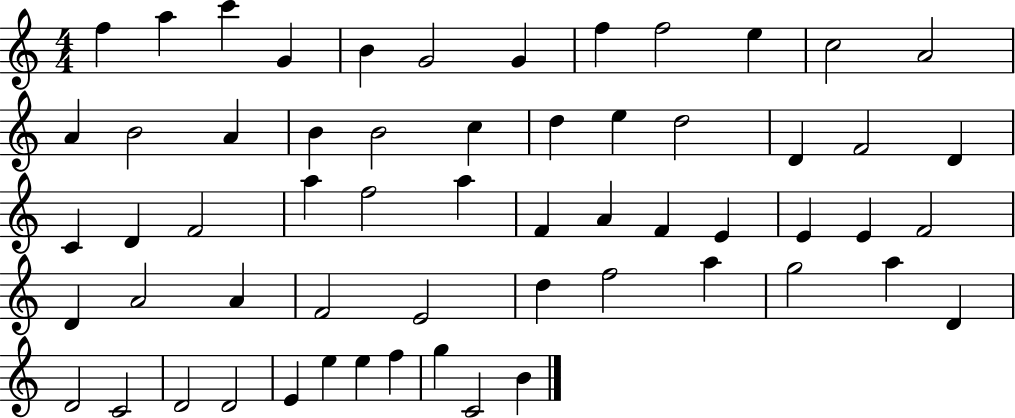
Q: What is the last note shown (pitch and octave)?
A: B4